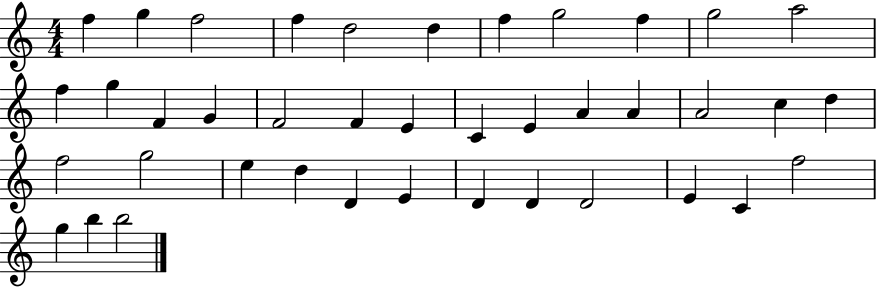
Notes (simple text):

F5/q G5/q F5/h F5/q D5/h D5/q F5/q G5/h F5/q G5/h A5/h F5/q G5/q F4/q G4/q F4/h F4/q E4/q C4/q E4/q A4/q A4/q A4/h C5/q D5/q F5/h G5/h E5/q D5/q D4/q E4/q D4/q D4/q D4/h E4/q C4/q F5/h G5/q B5/q B5/h